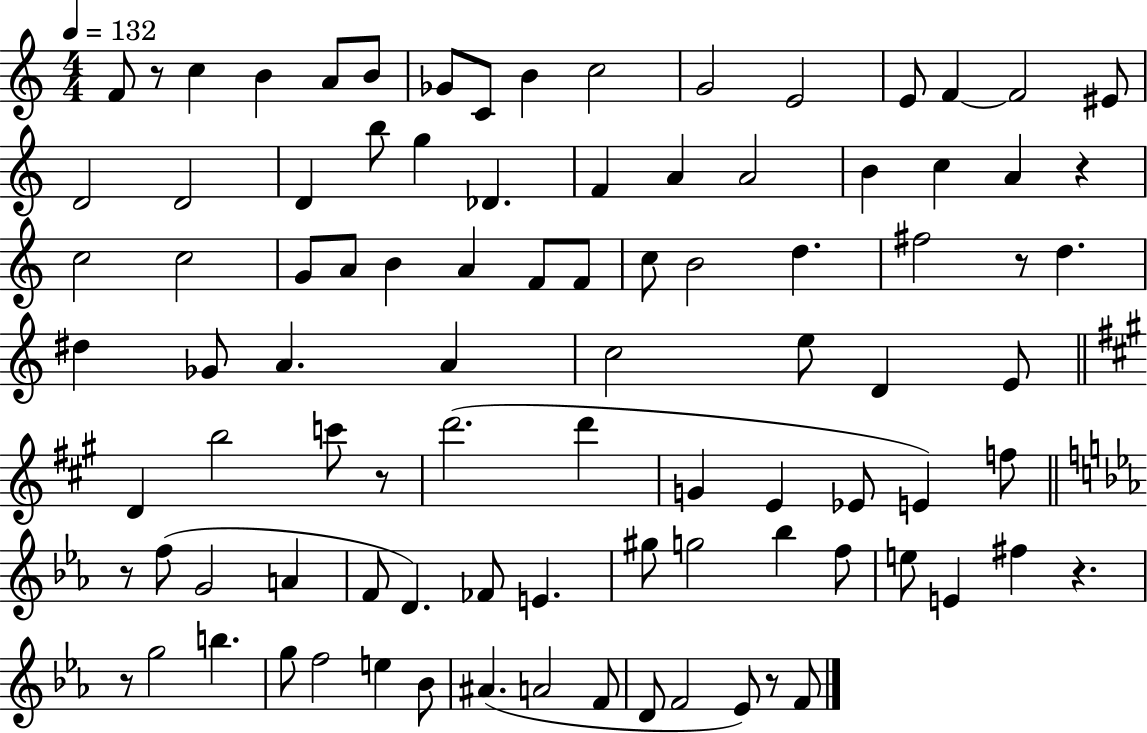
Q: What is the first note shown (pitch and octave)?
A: F4